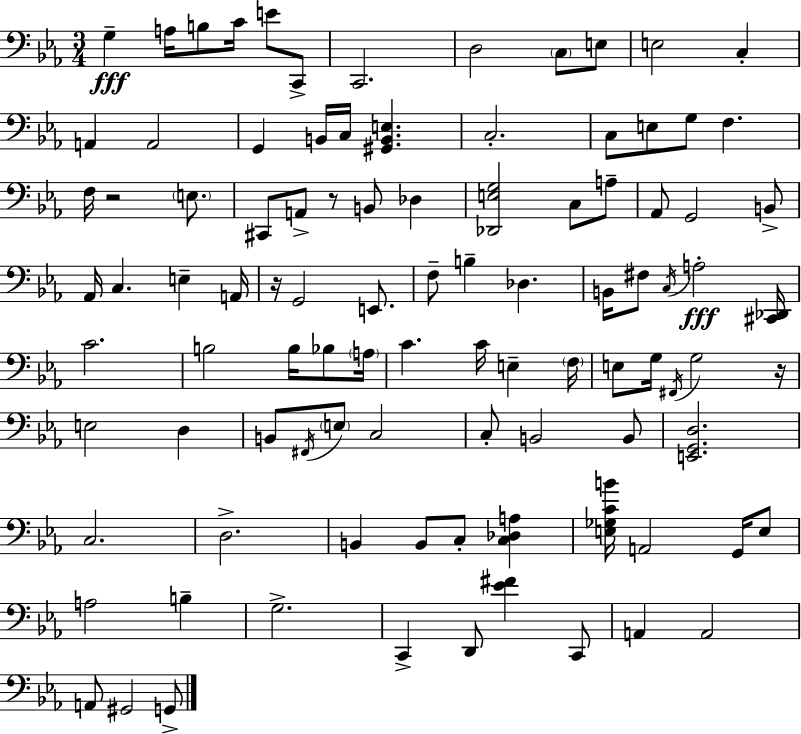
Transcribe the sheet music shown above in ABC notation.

X:1
T:
M:3/4
L:1/8
K:Eb clef=bass
!fff!!tenuto!G,2 =A,/2 =B, C/2 =E !accent!C,, | C,,6 | D,4 C, =E, | =E,4 .C,2 |
=A,,2 =A,,4 | G,,2 =B,,/2 C,/2 [^G,,=B,,=E,]3 | .C,6 | C, =E, G, F,3 |
F,/2 z4 =E,3/2 | ^C,, !accent!=A,, z =B,, _D,2 | [_D,,=E,G,]4 C, !tenuto!=A, | A,, G,,4 !accent!=B,, |
A,,/2 C,3 !tenuto!=E,2 =A,,/2 | z/2 G,,4 =E,,3/2 | !tenuto!F, !tenuto!=B,2 _D,3 | =B,,/2 ^F, {/C,/2} !fff!.=A,4 [^C,,_D,,]/2 |
C6 | =B,4 =B,/2 _B, =A,/2 | C3 C/2 !tenuto!=E,2 F,/2 | =E, G,/2 {/^F,,/2} G,4 z/2 |
=E,4 D,2 | =B,, {/^F,,/2} =E, C,4 | .C, =B,,4 =B,, | [=E,,G,,D,]6 |
C,6 | !accent!D,6 | =B,,2 =B,, .C, [C,_D,=A,]2 | [=E,_G,C=B]/2 =A,,4 =G,,/2 =E, |
=A,4 !tenuto!=B,2 | !accent!G,6 | !accent!C,,2 D,, [E^F]2 C,, | =A,,2 =A,,4 |
=A,, ^G,,4 !accent!=G,, |]